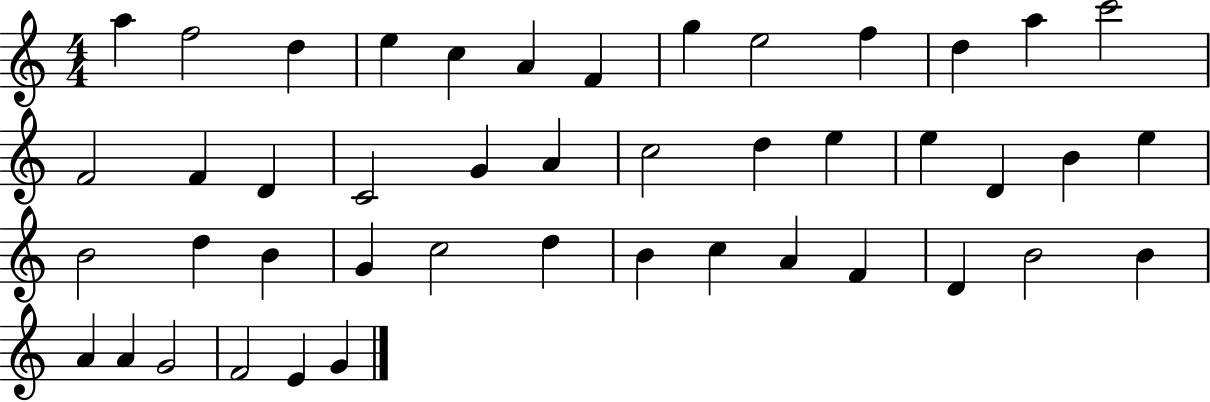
{
  \clef treble
  \numericTimeSignature
  \time 4/4
  \key c \major
  a''4 f''2 d''4 | e''4 c''4 a'4 f'4 | g''4 e''2 f''4 | d''4 a''4 c'''2 | \break f'2 f'4 d'4 | c'2 g'4 a'4 | c''2 d''4 e''4 | e''4 d'4 b'4 e''4 | \break b'2 d''4 b'4 | g'4 c''2 d''4 | b'4 c''4 a'4 f'4 | d'4 b'2 b'4 | \break a'4 a'4 g'2 | f'2 e'4 g'4 | \bar "|."
}